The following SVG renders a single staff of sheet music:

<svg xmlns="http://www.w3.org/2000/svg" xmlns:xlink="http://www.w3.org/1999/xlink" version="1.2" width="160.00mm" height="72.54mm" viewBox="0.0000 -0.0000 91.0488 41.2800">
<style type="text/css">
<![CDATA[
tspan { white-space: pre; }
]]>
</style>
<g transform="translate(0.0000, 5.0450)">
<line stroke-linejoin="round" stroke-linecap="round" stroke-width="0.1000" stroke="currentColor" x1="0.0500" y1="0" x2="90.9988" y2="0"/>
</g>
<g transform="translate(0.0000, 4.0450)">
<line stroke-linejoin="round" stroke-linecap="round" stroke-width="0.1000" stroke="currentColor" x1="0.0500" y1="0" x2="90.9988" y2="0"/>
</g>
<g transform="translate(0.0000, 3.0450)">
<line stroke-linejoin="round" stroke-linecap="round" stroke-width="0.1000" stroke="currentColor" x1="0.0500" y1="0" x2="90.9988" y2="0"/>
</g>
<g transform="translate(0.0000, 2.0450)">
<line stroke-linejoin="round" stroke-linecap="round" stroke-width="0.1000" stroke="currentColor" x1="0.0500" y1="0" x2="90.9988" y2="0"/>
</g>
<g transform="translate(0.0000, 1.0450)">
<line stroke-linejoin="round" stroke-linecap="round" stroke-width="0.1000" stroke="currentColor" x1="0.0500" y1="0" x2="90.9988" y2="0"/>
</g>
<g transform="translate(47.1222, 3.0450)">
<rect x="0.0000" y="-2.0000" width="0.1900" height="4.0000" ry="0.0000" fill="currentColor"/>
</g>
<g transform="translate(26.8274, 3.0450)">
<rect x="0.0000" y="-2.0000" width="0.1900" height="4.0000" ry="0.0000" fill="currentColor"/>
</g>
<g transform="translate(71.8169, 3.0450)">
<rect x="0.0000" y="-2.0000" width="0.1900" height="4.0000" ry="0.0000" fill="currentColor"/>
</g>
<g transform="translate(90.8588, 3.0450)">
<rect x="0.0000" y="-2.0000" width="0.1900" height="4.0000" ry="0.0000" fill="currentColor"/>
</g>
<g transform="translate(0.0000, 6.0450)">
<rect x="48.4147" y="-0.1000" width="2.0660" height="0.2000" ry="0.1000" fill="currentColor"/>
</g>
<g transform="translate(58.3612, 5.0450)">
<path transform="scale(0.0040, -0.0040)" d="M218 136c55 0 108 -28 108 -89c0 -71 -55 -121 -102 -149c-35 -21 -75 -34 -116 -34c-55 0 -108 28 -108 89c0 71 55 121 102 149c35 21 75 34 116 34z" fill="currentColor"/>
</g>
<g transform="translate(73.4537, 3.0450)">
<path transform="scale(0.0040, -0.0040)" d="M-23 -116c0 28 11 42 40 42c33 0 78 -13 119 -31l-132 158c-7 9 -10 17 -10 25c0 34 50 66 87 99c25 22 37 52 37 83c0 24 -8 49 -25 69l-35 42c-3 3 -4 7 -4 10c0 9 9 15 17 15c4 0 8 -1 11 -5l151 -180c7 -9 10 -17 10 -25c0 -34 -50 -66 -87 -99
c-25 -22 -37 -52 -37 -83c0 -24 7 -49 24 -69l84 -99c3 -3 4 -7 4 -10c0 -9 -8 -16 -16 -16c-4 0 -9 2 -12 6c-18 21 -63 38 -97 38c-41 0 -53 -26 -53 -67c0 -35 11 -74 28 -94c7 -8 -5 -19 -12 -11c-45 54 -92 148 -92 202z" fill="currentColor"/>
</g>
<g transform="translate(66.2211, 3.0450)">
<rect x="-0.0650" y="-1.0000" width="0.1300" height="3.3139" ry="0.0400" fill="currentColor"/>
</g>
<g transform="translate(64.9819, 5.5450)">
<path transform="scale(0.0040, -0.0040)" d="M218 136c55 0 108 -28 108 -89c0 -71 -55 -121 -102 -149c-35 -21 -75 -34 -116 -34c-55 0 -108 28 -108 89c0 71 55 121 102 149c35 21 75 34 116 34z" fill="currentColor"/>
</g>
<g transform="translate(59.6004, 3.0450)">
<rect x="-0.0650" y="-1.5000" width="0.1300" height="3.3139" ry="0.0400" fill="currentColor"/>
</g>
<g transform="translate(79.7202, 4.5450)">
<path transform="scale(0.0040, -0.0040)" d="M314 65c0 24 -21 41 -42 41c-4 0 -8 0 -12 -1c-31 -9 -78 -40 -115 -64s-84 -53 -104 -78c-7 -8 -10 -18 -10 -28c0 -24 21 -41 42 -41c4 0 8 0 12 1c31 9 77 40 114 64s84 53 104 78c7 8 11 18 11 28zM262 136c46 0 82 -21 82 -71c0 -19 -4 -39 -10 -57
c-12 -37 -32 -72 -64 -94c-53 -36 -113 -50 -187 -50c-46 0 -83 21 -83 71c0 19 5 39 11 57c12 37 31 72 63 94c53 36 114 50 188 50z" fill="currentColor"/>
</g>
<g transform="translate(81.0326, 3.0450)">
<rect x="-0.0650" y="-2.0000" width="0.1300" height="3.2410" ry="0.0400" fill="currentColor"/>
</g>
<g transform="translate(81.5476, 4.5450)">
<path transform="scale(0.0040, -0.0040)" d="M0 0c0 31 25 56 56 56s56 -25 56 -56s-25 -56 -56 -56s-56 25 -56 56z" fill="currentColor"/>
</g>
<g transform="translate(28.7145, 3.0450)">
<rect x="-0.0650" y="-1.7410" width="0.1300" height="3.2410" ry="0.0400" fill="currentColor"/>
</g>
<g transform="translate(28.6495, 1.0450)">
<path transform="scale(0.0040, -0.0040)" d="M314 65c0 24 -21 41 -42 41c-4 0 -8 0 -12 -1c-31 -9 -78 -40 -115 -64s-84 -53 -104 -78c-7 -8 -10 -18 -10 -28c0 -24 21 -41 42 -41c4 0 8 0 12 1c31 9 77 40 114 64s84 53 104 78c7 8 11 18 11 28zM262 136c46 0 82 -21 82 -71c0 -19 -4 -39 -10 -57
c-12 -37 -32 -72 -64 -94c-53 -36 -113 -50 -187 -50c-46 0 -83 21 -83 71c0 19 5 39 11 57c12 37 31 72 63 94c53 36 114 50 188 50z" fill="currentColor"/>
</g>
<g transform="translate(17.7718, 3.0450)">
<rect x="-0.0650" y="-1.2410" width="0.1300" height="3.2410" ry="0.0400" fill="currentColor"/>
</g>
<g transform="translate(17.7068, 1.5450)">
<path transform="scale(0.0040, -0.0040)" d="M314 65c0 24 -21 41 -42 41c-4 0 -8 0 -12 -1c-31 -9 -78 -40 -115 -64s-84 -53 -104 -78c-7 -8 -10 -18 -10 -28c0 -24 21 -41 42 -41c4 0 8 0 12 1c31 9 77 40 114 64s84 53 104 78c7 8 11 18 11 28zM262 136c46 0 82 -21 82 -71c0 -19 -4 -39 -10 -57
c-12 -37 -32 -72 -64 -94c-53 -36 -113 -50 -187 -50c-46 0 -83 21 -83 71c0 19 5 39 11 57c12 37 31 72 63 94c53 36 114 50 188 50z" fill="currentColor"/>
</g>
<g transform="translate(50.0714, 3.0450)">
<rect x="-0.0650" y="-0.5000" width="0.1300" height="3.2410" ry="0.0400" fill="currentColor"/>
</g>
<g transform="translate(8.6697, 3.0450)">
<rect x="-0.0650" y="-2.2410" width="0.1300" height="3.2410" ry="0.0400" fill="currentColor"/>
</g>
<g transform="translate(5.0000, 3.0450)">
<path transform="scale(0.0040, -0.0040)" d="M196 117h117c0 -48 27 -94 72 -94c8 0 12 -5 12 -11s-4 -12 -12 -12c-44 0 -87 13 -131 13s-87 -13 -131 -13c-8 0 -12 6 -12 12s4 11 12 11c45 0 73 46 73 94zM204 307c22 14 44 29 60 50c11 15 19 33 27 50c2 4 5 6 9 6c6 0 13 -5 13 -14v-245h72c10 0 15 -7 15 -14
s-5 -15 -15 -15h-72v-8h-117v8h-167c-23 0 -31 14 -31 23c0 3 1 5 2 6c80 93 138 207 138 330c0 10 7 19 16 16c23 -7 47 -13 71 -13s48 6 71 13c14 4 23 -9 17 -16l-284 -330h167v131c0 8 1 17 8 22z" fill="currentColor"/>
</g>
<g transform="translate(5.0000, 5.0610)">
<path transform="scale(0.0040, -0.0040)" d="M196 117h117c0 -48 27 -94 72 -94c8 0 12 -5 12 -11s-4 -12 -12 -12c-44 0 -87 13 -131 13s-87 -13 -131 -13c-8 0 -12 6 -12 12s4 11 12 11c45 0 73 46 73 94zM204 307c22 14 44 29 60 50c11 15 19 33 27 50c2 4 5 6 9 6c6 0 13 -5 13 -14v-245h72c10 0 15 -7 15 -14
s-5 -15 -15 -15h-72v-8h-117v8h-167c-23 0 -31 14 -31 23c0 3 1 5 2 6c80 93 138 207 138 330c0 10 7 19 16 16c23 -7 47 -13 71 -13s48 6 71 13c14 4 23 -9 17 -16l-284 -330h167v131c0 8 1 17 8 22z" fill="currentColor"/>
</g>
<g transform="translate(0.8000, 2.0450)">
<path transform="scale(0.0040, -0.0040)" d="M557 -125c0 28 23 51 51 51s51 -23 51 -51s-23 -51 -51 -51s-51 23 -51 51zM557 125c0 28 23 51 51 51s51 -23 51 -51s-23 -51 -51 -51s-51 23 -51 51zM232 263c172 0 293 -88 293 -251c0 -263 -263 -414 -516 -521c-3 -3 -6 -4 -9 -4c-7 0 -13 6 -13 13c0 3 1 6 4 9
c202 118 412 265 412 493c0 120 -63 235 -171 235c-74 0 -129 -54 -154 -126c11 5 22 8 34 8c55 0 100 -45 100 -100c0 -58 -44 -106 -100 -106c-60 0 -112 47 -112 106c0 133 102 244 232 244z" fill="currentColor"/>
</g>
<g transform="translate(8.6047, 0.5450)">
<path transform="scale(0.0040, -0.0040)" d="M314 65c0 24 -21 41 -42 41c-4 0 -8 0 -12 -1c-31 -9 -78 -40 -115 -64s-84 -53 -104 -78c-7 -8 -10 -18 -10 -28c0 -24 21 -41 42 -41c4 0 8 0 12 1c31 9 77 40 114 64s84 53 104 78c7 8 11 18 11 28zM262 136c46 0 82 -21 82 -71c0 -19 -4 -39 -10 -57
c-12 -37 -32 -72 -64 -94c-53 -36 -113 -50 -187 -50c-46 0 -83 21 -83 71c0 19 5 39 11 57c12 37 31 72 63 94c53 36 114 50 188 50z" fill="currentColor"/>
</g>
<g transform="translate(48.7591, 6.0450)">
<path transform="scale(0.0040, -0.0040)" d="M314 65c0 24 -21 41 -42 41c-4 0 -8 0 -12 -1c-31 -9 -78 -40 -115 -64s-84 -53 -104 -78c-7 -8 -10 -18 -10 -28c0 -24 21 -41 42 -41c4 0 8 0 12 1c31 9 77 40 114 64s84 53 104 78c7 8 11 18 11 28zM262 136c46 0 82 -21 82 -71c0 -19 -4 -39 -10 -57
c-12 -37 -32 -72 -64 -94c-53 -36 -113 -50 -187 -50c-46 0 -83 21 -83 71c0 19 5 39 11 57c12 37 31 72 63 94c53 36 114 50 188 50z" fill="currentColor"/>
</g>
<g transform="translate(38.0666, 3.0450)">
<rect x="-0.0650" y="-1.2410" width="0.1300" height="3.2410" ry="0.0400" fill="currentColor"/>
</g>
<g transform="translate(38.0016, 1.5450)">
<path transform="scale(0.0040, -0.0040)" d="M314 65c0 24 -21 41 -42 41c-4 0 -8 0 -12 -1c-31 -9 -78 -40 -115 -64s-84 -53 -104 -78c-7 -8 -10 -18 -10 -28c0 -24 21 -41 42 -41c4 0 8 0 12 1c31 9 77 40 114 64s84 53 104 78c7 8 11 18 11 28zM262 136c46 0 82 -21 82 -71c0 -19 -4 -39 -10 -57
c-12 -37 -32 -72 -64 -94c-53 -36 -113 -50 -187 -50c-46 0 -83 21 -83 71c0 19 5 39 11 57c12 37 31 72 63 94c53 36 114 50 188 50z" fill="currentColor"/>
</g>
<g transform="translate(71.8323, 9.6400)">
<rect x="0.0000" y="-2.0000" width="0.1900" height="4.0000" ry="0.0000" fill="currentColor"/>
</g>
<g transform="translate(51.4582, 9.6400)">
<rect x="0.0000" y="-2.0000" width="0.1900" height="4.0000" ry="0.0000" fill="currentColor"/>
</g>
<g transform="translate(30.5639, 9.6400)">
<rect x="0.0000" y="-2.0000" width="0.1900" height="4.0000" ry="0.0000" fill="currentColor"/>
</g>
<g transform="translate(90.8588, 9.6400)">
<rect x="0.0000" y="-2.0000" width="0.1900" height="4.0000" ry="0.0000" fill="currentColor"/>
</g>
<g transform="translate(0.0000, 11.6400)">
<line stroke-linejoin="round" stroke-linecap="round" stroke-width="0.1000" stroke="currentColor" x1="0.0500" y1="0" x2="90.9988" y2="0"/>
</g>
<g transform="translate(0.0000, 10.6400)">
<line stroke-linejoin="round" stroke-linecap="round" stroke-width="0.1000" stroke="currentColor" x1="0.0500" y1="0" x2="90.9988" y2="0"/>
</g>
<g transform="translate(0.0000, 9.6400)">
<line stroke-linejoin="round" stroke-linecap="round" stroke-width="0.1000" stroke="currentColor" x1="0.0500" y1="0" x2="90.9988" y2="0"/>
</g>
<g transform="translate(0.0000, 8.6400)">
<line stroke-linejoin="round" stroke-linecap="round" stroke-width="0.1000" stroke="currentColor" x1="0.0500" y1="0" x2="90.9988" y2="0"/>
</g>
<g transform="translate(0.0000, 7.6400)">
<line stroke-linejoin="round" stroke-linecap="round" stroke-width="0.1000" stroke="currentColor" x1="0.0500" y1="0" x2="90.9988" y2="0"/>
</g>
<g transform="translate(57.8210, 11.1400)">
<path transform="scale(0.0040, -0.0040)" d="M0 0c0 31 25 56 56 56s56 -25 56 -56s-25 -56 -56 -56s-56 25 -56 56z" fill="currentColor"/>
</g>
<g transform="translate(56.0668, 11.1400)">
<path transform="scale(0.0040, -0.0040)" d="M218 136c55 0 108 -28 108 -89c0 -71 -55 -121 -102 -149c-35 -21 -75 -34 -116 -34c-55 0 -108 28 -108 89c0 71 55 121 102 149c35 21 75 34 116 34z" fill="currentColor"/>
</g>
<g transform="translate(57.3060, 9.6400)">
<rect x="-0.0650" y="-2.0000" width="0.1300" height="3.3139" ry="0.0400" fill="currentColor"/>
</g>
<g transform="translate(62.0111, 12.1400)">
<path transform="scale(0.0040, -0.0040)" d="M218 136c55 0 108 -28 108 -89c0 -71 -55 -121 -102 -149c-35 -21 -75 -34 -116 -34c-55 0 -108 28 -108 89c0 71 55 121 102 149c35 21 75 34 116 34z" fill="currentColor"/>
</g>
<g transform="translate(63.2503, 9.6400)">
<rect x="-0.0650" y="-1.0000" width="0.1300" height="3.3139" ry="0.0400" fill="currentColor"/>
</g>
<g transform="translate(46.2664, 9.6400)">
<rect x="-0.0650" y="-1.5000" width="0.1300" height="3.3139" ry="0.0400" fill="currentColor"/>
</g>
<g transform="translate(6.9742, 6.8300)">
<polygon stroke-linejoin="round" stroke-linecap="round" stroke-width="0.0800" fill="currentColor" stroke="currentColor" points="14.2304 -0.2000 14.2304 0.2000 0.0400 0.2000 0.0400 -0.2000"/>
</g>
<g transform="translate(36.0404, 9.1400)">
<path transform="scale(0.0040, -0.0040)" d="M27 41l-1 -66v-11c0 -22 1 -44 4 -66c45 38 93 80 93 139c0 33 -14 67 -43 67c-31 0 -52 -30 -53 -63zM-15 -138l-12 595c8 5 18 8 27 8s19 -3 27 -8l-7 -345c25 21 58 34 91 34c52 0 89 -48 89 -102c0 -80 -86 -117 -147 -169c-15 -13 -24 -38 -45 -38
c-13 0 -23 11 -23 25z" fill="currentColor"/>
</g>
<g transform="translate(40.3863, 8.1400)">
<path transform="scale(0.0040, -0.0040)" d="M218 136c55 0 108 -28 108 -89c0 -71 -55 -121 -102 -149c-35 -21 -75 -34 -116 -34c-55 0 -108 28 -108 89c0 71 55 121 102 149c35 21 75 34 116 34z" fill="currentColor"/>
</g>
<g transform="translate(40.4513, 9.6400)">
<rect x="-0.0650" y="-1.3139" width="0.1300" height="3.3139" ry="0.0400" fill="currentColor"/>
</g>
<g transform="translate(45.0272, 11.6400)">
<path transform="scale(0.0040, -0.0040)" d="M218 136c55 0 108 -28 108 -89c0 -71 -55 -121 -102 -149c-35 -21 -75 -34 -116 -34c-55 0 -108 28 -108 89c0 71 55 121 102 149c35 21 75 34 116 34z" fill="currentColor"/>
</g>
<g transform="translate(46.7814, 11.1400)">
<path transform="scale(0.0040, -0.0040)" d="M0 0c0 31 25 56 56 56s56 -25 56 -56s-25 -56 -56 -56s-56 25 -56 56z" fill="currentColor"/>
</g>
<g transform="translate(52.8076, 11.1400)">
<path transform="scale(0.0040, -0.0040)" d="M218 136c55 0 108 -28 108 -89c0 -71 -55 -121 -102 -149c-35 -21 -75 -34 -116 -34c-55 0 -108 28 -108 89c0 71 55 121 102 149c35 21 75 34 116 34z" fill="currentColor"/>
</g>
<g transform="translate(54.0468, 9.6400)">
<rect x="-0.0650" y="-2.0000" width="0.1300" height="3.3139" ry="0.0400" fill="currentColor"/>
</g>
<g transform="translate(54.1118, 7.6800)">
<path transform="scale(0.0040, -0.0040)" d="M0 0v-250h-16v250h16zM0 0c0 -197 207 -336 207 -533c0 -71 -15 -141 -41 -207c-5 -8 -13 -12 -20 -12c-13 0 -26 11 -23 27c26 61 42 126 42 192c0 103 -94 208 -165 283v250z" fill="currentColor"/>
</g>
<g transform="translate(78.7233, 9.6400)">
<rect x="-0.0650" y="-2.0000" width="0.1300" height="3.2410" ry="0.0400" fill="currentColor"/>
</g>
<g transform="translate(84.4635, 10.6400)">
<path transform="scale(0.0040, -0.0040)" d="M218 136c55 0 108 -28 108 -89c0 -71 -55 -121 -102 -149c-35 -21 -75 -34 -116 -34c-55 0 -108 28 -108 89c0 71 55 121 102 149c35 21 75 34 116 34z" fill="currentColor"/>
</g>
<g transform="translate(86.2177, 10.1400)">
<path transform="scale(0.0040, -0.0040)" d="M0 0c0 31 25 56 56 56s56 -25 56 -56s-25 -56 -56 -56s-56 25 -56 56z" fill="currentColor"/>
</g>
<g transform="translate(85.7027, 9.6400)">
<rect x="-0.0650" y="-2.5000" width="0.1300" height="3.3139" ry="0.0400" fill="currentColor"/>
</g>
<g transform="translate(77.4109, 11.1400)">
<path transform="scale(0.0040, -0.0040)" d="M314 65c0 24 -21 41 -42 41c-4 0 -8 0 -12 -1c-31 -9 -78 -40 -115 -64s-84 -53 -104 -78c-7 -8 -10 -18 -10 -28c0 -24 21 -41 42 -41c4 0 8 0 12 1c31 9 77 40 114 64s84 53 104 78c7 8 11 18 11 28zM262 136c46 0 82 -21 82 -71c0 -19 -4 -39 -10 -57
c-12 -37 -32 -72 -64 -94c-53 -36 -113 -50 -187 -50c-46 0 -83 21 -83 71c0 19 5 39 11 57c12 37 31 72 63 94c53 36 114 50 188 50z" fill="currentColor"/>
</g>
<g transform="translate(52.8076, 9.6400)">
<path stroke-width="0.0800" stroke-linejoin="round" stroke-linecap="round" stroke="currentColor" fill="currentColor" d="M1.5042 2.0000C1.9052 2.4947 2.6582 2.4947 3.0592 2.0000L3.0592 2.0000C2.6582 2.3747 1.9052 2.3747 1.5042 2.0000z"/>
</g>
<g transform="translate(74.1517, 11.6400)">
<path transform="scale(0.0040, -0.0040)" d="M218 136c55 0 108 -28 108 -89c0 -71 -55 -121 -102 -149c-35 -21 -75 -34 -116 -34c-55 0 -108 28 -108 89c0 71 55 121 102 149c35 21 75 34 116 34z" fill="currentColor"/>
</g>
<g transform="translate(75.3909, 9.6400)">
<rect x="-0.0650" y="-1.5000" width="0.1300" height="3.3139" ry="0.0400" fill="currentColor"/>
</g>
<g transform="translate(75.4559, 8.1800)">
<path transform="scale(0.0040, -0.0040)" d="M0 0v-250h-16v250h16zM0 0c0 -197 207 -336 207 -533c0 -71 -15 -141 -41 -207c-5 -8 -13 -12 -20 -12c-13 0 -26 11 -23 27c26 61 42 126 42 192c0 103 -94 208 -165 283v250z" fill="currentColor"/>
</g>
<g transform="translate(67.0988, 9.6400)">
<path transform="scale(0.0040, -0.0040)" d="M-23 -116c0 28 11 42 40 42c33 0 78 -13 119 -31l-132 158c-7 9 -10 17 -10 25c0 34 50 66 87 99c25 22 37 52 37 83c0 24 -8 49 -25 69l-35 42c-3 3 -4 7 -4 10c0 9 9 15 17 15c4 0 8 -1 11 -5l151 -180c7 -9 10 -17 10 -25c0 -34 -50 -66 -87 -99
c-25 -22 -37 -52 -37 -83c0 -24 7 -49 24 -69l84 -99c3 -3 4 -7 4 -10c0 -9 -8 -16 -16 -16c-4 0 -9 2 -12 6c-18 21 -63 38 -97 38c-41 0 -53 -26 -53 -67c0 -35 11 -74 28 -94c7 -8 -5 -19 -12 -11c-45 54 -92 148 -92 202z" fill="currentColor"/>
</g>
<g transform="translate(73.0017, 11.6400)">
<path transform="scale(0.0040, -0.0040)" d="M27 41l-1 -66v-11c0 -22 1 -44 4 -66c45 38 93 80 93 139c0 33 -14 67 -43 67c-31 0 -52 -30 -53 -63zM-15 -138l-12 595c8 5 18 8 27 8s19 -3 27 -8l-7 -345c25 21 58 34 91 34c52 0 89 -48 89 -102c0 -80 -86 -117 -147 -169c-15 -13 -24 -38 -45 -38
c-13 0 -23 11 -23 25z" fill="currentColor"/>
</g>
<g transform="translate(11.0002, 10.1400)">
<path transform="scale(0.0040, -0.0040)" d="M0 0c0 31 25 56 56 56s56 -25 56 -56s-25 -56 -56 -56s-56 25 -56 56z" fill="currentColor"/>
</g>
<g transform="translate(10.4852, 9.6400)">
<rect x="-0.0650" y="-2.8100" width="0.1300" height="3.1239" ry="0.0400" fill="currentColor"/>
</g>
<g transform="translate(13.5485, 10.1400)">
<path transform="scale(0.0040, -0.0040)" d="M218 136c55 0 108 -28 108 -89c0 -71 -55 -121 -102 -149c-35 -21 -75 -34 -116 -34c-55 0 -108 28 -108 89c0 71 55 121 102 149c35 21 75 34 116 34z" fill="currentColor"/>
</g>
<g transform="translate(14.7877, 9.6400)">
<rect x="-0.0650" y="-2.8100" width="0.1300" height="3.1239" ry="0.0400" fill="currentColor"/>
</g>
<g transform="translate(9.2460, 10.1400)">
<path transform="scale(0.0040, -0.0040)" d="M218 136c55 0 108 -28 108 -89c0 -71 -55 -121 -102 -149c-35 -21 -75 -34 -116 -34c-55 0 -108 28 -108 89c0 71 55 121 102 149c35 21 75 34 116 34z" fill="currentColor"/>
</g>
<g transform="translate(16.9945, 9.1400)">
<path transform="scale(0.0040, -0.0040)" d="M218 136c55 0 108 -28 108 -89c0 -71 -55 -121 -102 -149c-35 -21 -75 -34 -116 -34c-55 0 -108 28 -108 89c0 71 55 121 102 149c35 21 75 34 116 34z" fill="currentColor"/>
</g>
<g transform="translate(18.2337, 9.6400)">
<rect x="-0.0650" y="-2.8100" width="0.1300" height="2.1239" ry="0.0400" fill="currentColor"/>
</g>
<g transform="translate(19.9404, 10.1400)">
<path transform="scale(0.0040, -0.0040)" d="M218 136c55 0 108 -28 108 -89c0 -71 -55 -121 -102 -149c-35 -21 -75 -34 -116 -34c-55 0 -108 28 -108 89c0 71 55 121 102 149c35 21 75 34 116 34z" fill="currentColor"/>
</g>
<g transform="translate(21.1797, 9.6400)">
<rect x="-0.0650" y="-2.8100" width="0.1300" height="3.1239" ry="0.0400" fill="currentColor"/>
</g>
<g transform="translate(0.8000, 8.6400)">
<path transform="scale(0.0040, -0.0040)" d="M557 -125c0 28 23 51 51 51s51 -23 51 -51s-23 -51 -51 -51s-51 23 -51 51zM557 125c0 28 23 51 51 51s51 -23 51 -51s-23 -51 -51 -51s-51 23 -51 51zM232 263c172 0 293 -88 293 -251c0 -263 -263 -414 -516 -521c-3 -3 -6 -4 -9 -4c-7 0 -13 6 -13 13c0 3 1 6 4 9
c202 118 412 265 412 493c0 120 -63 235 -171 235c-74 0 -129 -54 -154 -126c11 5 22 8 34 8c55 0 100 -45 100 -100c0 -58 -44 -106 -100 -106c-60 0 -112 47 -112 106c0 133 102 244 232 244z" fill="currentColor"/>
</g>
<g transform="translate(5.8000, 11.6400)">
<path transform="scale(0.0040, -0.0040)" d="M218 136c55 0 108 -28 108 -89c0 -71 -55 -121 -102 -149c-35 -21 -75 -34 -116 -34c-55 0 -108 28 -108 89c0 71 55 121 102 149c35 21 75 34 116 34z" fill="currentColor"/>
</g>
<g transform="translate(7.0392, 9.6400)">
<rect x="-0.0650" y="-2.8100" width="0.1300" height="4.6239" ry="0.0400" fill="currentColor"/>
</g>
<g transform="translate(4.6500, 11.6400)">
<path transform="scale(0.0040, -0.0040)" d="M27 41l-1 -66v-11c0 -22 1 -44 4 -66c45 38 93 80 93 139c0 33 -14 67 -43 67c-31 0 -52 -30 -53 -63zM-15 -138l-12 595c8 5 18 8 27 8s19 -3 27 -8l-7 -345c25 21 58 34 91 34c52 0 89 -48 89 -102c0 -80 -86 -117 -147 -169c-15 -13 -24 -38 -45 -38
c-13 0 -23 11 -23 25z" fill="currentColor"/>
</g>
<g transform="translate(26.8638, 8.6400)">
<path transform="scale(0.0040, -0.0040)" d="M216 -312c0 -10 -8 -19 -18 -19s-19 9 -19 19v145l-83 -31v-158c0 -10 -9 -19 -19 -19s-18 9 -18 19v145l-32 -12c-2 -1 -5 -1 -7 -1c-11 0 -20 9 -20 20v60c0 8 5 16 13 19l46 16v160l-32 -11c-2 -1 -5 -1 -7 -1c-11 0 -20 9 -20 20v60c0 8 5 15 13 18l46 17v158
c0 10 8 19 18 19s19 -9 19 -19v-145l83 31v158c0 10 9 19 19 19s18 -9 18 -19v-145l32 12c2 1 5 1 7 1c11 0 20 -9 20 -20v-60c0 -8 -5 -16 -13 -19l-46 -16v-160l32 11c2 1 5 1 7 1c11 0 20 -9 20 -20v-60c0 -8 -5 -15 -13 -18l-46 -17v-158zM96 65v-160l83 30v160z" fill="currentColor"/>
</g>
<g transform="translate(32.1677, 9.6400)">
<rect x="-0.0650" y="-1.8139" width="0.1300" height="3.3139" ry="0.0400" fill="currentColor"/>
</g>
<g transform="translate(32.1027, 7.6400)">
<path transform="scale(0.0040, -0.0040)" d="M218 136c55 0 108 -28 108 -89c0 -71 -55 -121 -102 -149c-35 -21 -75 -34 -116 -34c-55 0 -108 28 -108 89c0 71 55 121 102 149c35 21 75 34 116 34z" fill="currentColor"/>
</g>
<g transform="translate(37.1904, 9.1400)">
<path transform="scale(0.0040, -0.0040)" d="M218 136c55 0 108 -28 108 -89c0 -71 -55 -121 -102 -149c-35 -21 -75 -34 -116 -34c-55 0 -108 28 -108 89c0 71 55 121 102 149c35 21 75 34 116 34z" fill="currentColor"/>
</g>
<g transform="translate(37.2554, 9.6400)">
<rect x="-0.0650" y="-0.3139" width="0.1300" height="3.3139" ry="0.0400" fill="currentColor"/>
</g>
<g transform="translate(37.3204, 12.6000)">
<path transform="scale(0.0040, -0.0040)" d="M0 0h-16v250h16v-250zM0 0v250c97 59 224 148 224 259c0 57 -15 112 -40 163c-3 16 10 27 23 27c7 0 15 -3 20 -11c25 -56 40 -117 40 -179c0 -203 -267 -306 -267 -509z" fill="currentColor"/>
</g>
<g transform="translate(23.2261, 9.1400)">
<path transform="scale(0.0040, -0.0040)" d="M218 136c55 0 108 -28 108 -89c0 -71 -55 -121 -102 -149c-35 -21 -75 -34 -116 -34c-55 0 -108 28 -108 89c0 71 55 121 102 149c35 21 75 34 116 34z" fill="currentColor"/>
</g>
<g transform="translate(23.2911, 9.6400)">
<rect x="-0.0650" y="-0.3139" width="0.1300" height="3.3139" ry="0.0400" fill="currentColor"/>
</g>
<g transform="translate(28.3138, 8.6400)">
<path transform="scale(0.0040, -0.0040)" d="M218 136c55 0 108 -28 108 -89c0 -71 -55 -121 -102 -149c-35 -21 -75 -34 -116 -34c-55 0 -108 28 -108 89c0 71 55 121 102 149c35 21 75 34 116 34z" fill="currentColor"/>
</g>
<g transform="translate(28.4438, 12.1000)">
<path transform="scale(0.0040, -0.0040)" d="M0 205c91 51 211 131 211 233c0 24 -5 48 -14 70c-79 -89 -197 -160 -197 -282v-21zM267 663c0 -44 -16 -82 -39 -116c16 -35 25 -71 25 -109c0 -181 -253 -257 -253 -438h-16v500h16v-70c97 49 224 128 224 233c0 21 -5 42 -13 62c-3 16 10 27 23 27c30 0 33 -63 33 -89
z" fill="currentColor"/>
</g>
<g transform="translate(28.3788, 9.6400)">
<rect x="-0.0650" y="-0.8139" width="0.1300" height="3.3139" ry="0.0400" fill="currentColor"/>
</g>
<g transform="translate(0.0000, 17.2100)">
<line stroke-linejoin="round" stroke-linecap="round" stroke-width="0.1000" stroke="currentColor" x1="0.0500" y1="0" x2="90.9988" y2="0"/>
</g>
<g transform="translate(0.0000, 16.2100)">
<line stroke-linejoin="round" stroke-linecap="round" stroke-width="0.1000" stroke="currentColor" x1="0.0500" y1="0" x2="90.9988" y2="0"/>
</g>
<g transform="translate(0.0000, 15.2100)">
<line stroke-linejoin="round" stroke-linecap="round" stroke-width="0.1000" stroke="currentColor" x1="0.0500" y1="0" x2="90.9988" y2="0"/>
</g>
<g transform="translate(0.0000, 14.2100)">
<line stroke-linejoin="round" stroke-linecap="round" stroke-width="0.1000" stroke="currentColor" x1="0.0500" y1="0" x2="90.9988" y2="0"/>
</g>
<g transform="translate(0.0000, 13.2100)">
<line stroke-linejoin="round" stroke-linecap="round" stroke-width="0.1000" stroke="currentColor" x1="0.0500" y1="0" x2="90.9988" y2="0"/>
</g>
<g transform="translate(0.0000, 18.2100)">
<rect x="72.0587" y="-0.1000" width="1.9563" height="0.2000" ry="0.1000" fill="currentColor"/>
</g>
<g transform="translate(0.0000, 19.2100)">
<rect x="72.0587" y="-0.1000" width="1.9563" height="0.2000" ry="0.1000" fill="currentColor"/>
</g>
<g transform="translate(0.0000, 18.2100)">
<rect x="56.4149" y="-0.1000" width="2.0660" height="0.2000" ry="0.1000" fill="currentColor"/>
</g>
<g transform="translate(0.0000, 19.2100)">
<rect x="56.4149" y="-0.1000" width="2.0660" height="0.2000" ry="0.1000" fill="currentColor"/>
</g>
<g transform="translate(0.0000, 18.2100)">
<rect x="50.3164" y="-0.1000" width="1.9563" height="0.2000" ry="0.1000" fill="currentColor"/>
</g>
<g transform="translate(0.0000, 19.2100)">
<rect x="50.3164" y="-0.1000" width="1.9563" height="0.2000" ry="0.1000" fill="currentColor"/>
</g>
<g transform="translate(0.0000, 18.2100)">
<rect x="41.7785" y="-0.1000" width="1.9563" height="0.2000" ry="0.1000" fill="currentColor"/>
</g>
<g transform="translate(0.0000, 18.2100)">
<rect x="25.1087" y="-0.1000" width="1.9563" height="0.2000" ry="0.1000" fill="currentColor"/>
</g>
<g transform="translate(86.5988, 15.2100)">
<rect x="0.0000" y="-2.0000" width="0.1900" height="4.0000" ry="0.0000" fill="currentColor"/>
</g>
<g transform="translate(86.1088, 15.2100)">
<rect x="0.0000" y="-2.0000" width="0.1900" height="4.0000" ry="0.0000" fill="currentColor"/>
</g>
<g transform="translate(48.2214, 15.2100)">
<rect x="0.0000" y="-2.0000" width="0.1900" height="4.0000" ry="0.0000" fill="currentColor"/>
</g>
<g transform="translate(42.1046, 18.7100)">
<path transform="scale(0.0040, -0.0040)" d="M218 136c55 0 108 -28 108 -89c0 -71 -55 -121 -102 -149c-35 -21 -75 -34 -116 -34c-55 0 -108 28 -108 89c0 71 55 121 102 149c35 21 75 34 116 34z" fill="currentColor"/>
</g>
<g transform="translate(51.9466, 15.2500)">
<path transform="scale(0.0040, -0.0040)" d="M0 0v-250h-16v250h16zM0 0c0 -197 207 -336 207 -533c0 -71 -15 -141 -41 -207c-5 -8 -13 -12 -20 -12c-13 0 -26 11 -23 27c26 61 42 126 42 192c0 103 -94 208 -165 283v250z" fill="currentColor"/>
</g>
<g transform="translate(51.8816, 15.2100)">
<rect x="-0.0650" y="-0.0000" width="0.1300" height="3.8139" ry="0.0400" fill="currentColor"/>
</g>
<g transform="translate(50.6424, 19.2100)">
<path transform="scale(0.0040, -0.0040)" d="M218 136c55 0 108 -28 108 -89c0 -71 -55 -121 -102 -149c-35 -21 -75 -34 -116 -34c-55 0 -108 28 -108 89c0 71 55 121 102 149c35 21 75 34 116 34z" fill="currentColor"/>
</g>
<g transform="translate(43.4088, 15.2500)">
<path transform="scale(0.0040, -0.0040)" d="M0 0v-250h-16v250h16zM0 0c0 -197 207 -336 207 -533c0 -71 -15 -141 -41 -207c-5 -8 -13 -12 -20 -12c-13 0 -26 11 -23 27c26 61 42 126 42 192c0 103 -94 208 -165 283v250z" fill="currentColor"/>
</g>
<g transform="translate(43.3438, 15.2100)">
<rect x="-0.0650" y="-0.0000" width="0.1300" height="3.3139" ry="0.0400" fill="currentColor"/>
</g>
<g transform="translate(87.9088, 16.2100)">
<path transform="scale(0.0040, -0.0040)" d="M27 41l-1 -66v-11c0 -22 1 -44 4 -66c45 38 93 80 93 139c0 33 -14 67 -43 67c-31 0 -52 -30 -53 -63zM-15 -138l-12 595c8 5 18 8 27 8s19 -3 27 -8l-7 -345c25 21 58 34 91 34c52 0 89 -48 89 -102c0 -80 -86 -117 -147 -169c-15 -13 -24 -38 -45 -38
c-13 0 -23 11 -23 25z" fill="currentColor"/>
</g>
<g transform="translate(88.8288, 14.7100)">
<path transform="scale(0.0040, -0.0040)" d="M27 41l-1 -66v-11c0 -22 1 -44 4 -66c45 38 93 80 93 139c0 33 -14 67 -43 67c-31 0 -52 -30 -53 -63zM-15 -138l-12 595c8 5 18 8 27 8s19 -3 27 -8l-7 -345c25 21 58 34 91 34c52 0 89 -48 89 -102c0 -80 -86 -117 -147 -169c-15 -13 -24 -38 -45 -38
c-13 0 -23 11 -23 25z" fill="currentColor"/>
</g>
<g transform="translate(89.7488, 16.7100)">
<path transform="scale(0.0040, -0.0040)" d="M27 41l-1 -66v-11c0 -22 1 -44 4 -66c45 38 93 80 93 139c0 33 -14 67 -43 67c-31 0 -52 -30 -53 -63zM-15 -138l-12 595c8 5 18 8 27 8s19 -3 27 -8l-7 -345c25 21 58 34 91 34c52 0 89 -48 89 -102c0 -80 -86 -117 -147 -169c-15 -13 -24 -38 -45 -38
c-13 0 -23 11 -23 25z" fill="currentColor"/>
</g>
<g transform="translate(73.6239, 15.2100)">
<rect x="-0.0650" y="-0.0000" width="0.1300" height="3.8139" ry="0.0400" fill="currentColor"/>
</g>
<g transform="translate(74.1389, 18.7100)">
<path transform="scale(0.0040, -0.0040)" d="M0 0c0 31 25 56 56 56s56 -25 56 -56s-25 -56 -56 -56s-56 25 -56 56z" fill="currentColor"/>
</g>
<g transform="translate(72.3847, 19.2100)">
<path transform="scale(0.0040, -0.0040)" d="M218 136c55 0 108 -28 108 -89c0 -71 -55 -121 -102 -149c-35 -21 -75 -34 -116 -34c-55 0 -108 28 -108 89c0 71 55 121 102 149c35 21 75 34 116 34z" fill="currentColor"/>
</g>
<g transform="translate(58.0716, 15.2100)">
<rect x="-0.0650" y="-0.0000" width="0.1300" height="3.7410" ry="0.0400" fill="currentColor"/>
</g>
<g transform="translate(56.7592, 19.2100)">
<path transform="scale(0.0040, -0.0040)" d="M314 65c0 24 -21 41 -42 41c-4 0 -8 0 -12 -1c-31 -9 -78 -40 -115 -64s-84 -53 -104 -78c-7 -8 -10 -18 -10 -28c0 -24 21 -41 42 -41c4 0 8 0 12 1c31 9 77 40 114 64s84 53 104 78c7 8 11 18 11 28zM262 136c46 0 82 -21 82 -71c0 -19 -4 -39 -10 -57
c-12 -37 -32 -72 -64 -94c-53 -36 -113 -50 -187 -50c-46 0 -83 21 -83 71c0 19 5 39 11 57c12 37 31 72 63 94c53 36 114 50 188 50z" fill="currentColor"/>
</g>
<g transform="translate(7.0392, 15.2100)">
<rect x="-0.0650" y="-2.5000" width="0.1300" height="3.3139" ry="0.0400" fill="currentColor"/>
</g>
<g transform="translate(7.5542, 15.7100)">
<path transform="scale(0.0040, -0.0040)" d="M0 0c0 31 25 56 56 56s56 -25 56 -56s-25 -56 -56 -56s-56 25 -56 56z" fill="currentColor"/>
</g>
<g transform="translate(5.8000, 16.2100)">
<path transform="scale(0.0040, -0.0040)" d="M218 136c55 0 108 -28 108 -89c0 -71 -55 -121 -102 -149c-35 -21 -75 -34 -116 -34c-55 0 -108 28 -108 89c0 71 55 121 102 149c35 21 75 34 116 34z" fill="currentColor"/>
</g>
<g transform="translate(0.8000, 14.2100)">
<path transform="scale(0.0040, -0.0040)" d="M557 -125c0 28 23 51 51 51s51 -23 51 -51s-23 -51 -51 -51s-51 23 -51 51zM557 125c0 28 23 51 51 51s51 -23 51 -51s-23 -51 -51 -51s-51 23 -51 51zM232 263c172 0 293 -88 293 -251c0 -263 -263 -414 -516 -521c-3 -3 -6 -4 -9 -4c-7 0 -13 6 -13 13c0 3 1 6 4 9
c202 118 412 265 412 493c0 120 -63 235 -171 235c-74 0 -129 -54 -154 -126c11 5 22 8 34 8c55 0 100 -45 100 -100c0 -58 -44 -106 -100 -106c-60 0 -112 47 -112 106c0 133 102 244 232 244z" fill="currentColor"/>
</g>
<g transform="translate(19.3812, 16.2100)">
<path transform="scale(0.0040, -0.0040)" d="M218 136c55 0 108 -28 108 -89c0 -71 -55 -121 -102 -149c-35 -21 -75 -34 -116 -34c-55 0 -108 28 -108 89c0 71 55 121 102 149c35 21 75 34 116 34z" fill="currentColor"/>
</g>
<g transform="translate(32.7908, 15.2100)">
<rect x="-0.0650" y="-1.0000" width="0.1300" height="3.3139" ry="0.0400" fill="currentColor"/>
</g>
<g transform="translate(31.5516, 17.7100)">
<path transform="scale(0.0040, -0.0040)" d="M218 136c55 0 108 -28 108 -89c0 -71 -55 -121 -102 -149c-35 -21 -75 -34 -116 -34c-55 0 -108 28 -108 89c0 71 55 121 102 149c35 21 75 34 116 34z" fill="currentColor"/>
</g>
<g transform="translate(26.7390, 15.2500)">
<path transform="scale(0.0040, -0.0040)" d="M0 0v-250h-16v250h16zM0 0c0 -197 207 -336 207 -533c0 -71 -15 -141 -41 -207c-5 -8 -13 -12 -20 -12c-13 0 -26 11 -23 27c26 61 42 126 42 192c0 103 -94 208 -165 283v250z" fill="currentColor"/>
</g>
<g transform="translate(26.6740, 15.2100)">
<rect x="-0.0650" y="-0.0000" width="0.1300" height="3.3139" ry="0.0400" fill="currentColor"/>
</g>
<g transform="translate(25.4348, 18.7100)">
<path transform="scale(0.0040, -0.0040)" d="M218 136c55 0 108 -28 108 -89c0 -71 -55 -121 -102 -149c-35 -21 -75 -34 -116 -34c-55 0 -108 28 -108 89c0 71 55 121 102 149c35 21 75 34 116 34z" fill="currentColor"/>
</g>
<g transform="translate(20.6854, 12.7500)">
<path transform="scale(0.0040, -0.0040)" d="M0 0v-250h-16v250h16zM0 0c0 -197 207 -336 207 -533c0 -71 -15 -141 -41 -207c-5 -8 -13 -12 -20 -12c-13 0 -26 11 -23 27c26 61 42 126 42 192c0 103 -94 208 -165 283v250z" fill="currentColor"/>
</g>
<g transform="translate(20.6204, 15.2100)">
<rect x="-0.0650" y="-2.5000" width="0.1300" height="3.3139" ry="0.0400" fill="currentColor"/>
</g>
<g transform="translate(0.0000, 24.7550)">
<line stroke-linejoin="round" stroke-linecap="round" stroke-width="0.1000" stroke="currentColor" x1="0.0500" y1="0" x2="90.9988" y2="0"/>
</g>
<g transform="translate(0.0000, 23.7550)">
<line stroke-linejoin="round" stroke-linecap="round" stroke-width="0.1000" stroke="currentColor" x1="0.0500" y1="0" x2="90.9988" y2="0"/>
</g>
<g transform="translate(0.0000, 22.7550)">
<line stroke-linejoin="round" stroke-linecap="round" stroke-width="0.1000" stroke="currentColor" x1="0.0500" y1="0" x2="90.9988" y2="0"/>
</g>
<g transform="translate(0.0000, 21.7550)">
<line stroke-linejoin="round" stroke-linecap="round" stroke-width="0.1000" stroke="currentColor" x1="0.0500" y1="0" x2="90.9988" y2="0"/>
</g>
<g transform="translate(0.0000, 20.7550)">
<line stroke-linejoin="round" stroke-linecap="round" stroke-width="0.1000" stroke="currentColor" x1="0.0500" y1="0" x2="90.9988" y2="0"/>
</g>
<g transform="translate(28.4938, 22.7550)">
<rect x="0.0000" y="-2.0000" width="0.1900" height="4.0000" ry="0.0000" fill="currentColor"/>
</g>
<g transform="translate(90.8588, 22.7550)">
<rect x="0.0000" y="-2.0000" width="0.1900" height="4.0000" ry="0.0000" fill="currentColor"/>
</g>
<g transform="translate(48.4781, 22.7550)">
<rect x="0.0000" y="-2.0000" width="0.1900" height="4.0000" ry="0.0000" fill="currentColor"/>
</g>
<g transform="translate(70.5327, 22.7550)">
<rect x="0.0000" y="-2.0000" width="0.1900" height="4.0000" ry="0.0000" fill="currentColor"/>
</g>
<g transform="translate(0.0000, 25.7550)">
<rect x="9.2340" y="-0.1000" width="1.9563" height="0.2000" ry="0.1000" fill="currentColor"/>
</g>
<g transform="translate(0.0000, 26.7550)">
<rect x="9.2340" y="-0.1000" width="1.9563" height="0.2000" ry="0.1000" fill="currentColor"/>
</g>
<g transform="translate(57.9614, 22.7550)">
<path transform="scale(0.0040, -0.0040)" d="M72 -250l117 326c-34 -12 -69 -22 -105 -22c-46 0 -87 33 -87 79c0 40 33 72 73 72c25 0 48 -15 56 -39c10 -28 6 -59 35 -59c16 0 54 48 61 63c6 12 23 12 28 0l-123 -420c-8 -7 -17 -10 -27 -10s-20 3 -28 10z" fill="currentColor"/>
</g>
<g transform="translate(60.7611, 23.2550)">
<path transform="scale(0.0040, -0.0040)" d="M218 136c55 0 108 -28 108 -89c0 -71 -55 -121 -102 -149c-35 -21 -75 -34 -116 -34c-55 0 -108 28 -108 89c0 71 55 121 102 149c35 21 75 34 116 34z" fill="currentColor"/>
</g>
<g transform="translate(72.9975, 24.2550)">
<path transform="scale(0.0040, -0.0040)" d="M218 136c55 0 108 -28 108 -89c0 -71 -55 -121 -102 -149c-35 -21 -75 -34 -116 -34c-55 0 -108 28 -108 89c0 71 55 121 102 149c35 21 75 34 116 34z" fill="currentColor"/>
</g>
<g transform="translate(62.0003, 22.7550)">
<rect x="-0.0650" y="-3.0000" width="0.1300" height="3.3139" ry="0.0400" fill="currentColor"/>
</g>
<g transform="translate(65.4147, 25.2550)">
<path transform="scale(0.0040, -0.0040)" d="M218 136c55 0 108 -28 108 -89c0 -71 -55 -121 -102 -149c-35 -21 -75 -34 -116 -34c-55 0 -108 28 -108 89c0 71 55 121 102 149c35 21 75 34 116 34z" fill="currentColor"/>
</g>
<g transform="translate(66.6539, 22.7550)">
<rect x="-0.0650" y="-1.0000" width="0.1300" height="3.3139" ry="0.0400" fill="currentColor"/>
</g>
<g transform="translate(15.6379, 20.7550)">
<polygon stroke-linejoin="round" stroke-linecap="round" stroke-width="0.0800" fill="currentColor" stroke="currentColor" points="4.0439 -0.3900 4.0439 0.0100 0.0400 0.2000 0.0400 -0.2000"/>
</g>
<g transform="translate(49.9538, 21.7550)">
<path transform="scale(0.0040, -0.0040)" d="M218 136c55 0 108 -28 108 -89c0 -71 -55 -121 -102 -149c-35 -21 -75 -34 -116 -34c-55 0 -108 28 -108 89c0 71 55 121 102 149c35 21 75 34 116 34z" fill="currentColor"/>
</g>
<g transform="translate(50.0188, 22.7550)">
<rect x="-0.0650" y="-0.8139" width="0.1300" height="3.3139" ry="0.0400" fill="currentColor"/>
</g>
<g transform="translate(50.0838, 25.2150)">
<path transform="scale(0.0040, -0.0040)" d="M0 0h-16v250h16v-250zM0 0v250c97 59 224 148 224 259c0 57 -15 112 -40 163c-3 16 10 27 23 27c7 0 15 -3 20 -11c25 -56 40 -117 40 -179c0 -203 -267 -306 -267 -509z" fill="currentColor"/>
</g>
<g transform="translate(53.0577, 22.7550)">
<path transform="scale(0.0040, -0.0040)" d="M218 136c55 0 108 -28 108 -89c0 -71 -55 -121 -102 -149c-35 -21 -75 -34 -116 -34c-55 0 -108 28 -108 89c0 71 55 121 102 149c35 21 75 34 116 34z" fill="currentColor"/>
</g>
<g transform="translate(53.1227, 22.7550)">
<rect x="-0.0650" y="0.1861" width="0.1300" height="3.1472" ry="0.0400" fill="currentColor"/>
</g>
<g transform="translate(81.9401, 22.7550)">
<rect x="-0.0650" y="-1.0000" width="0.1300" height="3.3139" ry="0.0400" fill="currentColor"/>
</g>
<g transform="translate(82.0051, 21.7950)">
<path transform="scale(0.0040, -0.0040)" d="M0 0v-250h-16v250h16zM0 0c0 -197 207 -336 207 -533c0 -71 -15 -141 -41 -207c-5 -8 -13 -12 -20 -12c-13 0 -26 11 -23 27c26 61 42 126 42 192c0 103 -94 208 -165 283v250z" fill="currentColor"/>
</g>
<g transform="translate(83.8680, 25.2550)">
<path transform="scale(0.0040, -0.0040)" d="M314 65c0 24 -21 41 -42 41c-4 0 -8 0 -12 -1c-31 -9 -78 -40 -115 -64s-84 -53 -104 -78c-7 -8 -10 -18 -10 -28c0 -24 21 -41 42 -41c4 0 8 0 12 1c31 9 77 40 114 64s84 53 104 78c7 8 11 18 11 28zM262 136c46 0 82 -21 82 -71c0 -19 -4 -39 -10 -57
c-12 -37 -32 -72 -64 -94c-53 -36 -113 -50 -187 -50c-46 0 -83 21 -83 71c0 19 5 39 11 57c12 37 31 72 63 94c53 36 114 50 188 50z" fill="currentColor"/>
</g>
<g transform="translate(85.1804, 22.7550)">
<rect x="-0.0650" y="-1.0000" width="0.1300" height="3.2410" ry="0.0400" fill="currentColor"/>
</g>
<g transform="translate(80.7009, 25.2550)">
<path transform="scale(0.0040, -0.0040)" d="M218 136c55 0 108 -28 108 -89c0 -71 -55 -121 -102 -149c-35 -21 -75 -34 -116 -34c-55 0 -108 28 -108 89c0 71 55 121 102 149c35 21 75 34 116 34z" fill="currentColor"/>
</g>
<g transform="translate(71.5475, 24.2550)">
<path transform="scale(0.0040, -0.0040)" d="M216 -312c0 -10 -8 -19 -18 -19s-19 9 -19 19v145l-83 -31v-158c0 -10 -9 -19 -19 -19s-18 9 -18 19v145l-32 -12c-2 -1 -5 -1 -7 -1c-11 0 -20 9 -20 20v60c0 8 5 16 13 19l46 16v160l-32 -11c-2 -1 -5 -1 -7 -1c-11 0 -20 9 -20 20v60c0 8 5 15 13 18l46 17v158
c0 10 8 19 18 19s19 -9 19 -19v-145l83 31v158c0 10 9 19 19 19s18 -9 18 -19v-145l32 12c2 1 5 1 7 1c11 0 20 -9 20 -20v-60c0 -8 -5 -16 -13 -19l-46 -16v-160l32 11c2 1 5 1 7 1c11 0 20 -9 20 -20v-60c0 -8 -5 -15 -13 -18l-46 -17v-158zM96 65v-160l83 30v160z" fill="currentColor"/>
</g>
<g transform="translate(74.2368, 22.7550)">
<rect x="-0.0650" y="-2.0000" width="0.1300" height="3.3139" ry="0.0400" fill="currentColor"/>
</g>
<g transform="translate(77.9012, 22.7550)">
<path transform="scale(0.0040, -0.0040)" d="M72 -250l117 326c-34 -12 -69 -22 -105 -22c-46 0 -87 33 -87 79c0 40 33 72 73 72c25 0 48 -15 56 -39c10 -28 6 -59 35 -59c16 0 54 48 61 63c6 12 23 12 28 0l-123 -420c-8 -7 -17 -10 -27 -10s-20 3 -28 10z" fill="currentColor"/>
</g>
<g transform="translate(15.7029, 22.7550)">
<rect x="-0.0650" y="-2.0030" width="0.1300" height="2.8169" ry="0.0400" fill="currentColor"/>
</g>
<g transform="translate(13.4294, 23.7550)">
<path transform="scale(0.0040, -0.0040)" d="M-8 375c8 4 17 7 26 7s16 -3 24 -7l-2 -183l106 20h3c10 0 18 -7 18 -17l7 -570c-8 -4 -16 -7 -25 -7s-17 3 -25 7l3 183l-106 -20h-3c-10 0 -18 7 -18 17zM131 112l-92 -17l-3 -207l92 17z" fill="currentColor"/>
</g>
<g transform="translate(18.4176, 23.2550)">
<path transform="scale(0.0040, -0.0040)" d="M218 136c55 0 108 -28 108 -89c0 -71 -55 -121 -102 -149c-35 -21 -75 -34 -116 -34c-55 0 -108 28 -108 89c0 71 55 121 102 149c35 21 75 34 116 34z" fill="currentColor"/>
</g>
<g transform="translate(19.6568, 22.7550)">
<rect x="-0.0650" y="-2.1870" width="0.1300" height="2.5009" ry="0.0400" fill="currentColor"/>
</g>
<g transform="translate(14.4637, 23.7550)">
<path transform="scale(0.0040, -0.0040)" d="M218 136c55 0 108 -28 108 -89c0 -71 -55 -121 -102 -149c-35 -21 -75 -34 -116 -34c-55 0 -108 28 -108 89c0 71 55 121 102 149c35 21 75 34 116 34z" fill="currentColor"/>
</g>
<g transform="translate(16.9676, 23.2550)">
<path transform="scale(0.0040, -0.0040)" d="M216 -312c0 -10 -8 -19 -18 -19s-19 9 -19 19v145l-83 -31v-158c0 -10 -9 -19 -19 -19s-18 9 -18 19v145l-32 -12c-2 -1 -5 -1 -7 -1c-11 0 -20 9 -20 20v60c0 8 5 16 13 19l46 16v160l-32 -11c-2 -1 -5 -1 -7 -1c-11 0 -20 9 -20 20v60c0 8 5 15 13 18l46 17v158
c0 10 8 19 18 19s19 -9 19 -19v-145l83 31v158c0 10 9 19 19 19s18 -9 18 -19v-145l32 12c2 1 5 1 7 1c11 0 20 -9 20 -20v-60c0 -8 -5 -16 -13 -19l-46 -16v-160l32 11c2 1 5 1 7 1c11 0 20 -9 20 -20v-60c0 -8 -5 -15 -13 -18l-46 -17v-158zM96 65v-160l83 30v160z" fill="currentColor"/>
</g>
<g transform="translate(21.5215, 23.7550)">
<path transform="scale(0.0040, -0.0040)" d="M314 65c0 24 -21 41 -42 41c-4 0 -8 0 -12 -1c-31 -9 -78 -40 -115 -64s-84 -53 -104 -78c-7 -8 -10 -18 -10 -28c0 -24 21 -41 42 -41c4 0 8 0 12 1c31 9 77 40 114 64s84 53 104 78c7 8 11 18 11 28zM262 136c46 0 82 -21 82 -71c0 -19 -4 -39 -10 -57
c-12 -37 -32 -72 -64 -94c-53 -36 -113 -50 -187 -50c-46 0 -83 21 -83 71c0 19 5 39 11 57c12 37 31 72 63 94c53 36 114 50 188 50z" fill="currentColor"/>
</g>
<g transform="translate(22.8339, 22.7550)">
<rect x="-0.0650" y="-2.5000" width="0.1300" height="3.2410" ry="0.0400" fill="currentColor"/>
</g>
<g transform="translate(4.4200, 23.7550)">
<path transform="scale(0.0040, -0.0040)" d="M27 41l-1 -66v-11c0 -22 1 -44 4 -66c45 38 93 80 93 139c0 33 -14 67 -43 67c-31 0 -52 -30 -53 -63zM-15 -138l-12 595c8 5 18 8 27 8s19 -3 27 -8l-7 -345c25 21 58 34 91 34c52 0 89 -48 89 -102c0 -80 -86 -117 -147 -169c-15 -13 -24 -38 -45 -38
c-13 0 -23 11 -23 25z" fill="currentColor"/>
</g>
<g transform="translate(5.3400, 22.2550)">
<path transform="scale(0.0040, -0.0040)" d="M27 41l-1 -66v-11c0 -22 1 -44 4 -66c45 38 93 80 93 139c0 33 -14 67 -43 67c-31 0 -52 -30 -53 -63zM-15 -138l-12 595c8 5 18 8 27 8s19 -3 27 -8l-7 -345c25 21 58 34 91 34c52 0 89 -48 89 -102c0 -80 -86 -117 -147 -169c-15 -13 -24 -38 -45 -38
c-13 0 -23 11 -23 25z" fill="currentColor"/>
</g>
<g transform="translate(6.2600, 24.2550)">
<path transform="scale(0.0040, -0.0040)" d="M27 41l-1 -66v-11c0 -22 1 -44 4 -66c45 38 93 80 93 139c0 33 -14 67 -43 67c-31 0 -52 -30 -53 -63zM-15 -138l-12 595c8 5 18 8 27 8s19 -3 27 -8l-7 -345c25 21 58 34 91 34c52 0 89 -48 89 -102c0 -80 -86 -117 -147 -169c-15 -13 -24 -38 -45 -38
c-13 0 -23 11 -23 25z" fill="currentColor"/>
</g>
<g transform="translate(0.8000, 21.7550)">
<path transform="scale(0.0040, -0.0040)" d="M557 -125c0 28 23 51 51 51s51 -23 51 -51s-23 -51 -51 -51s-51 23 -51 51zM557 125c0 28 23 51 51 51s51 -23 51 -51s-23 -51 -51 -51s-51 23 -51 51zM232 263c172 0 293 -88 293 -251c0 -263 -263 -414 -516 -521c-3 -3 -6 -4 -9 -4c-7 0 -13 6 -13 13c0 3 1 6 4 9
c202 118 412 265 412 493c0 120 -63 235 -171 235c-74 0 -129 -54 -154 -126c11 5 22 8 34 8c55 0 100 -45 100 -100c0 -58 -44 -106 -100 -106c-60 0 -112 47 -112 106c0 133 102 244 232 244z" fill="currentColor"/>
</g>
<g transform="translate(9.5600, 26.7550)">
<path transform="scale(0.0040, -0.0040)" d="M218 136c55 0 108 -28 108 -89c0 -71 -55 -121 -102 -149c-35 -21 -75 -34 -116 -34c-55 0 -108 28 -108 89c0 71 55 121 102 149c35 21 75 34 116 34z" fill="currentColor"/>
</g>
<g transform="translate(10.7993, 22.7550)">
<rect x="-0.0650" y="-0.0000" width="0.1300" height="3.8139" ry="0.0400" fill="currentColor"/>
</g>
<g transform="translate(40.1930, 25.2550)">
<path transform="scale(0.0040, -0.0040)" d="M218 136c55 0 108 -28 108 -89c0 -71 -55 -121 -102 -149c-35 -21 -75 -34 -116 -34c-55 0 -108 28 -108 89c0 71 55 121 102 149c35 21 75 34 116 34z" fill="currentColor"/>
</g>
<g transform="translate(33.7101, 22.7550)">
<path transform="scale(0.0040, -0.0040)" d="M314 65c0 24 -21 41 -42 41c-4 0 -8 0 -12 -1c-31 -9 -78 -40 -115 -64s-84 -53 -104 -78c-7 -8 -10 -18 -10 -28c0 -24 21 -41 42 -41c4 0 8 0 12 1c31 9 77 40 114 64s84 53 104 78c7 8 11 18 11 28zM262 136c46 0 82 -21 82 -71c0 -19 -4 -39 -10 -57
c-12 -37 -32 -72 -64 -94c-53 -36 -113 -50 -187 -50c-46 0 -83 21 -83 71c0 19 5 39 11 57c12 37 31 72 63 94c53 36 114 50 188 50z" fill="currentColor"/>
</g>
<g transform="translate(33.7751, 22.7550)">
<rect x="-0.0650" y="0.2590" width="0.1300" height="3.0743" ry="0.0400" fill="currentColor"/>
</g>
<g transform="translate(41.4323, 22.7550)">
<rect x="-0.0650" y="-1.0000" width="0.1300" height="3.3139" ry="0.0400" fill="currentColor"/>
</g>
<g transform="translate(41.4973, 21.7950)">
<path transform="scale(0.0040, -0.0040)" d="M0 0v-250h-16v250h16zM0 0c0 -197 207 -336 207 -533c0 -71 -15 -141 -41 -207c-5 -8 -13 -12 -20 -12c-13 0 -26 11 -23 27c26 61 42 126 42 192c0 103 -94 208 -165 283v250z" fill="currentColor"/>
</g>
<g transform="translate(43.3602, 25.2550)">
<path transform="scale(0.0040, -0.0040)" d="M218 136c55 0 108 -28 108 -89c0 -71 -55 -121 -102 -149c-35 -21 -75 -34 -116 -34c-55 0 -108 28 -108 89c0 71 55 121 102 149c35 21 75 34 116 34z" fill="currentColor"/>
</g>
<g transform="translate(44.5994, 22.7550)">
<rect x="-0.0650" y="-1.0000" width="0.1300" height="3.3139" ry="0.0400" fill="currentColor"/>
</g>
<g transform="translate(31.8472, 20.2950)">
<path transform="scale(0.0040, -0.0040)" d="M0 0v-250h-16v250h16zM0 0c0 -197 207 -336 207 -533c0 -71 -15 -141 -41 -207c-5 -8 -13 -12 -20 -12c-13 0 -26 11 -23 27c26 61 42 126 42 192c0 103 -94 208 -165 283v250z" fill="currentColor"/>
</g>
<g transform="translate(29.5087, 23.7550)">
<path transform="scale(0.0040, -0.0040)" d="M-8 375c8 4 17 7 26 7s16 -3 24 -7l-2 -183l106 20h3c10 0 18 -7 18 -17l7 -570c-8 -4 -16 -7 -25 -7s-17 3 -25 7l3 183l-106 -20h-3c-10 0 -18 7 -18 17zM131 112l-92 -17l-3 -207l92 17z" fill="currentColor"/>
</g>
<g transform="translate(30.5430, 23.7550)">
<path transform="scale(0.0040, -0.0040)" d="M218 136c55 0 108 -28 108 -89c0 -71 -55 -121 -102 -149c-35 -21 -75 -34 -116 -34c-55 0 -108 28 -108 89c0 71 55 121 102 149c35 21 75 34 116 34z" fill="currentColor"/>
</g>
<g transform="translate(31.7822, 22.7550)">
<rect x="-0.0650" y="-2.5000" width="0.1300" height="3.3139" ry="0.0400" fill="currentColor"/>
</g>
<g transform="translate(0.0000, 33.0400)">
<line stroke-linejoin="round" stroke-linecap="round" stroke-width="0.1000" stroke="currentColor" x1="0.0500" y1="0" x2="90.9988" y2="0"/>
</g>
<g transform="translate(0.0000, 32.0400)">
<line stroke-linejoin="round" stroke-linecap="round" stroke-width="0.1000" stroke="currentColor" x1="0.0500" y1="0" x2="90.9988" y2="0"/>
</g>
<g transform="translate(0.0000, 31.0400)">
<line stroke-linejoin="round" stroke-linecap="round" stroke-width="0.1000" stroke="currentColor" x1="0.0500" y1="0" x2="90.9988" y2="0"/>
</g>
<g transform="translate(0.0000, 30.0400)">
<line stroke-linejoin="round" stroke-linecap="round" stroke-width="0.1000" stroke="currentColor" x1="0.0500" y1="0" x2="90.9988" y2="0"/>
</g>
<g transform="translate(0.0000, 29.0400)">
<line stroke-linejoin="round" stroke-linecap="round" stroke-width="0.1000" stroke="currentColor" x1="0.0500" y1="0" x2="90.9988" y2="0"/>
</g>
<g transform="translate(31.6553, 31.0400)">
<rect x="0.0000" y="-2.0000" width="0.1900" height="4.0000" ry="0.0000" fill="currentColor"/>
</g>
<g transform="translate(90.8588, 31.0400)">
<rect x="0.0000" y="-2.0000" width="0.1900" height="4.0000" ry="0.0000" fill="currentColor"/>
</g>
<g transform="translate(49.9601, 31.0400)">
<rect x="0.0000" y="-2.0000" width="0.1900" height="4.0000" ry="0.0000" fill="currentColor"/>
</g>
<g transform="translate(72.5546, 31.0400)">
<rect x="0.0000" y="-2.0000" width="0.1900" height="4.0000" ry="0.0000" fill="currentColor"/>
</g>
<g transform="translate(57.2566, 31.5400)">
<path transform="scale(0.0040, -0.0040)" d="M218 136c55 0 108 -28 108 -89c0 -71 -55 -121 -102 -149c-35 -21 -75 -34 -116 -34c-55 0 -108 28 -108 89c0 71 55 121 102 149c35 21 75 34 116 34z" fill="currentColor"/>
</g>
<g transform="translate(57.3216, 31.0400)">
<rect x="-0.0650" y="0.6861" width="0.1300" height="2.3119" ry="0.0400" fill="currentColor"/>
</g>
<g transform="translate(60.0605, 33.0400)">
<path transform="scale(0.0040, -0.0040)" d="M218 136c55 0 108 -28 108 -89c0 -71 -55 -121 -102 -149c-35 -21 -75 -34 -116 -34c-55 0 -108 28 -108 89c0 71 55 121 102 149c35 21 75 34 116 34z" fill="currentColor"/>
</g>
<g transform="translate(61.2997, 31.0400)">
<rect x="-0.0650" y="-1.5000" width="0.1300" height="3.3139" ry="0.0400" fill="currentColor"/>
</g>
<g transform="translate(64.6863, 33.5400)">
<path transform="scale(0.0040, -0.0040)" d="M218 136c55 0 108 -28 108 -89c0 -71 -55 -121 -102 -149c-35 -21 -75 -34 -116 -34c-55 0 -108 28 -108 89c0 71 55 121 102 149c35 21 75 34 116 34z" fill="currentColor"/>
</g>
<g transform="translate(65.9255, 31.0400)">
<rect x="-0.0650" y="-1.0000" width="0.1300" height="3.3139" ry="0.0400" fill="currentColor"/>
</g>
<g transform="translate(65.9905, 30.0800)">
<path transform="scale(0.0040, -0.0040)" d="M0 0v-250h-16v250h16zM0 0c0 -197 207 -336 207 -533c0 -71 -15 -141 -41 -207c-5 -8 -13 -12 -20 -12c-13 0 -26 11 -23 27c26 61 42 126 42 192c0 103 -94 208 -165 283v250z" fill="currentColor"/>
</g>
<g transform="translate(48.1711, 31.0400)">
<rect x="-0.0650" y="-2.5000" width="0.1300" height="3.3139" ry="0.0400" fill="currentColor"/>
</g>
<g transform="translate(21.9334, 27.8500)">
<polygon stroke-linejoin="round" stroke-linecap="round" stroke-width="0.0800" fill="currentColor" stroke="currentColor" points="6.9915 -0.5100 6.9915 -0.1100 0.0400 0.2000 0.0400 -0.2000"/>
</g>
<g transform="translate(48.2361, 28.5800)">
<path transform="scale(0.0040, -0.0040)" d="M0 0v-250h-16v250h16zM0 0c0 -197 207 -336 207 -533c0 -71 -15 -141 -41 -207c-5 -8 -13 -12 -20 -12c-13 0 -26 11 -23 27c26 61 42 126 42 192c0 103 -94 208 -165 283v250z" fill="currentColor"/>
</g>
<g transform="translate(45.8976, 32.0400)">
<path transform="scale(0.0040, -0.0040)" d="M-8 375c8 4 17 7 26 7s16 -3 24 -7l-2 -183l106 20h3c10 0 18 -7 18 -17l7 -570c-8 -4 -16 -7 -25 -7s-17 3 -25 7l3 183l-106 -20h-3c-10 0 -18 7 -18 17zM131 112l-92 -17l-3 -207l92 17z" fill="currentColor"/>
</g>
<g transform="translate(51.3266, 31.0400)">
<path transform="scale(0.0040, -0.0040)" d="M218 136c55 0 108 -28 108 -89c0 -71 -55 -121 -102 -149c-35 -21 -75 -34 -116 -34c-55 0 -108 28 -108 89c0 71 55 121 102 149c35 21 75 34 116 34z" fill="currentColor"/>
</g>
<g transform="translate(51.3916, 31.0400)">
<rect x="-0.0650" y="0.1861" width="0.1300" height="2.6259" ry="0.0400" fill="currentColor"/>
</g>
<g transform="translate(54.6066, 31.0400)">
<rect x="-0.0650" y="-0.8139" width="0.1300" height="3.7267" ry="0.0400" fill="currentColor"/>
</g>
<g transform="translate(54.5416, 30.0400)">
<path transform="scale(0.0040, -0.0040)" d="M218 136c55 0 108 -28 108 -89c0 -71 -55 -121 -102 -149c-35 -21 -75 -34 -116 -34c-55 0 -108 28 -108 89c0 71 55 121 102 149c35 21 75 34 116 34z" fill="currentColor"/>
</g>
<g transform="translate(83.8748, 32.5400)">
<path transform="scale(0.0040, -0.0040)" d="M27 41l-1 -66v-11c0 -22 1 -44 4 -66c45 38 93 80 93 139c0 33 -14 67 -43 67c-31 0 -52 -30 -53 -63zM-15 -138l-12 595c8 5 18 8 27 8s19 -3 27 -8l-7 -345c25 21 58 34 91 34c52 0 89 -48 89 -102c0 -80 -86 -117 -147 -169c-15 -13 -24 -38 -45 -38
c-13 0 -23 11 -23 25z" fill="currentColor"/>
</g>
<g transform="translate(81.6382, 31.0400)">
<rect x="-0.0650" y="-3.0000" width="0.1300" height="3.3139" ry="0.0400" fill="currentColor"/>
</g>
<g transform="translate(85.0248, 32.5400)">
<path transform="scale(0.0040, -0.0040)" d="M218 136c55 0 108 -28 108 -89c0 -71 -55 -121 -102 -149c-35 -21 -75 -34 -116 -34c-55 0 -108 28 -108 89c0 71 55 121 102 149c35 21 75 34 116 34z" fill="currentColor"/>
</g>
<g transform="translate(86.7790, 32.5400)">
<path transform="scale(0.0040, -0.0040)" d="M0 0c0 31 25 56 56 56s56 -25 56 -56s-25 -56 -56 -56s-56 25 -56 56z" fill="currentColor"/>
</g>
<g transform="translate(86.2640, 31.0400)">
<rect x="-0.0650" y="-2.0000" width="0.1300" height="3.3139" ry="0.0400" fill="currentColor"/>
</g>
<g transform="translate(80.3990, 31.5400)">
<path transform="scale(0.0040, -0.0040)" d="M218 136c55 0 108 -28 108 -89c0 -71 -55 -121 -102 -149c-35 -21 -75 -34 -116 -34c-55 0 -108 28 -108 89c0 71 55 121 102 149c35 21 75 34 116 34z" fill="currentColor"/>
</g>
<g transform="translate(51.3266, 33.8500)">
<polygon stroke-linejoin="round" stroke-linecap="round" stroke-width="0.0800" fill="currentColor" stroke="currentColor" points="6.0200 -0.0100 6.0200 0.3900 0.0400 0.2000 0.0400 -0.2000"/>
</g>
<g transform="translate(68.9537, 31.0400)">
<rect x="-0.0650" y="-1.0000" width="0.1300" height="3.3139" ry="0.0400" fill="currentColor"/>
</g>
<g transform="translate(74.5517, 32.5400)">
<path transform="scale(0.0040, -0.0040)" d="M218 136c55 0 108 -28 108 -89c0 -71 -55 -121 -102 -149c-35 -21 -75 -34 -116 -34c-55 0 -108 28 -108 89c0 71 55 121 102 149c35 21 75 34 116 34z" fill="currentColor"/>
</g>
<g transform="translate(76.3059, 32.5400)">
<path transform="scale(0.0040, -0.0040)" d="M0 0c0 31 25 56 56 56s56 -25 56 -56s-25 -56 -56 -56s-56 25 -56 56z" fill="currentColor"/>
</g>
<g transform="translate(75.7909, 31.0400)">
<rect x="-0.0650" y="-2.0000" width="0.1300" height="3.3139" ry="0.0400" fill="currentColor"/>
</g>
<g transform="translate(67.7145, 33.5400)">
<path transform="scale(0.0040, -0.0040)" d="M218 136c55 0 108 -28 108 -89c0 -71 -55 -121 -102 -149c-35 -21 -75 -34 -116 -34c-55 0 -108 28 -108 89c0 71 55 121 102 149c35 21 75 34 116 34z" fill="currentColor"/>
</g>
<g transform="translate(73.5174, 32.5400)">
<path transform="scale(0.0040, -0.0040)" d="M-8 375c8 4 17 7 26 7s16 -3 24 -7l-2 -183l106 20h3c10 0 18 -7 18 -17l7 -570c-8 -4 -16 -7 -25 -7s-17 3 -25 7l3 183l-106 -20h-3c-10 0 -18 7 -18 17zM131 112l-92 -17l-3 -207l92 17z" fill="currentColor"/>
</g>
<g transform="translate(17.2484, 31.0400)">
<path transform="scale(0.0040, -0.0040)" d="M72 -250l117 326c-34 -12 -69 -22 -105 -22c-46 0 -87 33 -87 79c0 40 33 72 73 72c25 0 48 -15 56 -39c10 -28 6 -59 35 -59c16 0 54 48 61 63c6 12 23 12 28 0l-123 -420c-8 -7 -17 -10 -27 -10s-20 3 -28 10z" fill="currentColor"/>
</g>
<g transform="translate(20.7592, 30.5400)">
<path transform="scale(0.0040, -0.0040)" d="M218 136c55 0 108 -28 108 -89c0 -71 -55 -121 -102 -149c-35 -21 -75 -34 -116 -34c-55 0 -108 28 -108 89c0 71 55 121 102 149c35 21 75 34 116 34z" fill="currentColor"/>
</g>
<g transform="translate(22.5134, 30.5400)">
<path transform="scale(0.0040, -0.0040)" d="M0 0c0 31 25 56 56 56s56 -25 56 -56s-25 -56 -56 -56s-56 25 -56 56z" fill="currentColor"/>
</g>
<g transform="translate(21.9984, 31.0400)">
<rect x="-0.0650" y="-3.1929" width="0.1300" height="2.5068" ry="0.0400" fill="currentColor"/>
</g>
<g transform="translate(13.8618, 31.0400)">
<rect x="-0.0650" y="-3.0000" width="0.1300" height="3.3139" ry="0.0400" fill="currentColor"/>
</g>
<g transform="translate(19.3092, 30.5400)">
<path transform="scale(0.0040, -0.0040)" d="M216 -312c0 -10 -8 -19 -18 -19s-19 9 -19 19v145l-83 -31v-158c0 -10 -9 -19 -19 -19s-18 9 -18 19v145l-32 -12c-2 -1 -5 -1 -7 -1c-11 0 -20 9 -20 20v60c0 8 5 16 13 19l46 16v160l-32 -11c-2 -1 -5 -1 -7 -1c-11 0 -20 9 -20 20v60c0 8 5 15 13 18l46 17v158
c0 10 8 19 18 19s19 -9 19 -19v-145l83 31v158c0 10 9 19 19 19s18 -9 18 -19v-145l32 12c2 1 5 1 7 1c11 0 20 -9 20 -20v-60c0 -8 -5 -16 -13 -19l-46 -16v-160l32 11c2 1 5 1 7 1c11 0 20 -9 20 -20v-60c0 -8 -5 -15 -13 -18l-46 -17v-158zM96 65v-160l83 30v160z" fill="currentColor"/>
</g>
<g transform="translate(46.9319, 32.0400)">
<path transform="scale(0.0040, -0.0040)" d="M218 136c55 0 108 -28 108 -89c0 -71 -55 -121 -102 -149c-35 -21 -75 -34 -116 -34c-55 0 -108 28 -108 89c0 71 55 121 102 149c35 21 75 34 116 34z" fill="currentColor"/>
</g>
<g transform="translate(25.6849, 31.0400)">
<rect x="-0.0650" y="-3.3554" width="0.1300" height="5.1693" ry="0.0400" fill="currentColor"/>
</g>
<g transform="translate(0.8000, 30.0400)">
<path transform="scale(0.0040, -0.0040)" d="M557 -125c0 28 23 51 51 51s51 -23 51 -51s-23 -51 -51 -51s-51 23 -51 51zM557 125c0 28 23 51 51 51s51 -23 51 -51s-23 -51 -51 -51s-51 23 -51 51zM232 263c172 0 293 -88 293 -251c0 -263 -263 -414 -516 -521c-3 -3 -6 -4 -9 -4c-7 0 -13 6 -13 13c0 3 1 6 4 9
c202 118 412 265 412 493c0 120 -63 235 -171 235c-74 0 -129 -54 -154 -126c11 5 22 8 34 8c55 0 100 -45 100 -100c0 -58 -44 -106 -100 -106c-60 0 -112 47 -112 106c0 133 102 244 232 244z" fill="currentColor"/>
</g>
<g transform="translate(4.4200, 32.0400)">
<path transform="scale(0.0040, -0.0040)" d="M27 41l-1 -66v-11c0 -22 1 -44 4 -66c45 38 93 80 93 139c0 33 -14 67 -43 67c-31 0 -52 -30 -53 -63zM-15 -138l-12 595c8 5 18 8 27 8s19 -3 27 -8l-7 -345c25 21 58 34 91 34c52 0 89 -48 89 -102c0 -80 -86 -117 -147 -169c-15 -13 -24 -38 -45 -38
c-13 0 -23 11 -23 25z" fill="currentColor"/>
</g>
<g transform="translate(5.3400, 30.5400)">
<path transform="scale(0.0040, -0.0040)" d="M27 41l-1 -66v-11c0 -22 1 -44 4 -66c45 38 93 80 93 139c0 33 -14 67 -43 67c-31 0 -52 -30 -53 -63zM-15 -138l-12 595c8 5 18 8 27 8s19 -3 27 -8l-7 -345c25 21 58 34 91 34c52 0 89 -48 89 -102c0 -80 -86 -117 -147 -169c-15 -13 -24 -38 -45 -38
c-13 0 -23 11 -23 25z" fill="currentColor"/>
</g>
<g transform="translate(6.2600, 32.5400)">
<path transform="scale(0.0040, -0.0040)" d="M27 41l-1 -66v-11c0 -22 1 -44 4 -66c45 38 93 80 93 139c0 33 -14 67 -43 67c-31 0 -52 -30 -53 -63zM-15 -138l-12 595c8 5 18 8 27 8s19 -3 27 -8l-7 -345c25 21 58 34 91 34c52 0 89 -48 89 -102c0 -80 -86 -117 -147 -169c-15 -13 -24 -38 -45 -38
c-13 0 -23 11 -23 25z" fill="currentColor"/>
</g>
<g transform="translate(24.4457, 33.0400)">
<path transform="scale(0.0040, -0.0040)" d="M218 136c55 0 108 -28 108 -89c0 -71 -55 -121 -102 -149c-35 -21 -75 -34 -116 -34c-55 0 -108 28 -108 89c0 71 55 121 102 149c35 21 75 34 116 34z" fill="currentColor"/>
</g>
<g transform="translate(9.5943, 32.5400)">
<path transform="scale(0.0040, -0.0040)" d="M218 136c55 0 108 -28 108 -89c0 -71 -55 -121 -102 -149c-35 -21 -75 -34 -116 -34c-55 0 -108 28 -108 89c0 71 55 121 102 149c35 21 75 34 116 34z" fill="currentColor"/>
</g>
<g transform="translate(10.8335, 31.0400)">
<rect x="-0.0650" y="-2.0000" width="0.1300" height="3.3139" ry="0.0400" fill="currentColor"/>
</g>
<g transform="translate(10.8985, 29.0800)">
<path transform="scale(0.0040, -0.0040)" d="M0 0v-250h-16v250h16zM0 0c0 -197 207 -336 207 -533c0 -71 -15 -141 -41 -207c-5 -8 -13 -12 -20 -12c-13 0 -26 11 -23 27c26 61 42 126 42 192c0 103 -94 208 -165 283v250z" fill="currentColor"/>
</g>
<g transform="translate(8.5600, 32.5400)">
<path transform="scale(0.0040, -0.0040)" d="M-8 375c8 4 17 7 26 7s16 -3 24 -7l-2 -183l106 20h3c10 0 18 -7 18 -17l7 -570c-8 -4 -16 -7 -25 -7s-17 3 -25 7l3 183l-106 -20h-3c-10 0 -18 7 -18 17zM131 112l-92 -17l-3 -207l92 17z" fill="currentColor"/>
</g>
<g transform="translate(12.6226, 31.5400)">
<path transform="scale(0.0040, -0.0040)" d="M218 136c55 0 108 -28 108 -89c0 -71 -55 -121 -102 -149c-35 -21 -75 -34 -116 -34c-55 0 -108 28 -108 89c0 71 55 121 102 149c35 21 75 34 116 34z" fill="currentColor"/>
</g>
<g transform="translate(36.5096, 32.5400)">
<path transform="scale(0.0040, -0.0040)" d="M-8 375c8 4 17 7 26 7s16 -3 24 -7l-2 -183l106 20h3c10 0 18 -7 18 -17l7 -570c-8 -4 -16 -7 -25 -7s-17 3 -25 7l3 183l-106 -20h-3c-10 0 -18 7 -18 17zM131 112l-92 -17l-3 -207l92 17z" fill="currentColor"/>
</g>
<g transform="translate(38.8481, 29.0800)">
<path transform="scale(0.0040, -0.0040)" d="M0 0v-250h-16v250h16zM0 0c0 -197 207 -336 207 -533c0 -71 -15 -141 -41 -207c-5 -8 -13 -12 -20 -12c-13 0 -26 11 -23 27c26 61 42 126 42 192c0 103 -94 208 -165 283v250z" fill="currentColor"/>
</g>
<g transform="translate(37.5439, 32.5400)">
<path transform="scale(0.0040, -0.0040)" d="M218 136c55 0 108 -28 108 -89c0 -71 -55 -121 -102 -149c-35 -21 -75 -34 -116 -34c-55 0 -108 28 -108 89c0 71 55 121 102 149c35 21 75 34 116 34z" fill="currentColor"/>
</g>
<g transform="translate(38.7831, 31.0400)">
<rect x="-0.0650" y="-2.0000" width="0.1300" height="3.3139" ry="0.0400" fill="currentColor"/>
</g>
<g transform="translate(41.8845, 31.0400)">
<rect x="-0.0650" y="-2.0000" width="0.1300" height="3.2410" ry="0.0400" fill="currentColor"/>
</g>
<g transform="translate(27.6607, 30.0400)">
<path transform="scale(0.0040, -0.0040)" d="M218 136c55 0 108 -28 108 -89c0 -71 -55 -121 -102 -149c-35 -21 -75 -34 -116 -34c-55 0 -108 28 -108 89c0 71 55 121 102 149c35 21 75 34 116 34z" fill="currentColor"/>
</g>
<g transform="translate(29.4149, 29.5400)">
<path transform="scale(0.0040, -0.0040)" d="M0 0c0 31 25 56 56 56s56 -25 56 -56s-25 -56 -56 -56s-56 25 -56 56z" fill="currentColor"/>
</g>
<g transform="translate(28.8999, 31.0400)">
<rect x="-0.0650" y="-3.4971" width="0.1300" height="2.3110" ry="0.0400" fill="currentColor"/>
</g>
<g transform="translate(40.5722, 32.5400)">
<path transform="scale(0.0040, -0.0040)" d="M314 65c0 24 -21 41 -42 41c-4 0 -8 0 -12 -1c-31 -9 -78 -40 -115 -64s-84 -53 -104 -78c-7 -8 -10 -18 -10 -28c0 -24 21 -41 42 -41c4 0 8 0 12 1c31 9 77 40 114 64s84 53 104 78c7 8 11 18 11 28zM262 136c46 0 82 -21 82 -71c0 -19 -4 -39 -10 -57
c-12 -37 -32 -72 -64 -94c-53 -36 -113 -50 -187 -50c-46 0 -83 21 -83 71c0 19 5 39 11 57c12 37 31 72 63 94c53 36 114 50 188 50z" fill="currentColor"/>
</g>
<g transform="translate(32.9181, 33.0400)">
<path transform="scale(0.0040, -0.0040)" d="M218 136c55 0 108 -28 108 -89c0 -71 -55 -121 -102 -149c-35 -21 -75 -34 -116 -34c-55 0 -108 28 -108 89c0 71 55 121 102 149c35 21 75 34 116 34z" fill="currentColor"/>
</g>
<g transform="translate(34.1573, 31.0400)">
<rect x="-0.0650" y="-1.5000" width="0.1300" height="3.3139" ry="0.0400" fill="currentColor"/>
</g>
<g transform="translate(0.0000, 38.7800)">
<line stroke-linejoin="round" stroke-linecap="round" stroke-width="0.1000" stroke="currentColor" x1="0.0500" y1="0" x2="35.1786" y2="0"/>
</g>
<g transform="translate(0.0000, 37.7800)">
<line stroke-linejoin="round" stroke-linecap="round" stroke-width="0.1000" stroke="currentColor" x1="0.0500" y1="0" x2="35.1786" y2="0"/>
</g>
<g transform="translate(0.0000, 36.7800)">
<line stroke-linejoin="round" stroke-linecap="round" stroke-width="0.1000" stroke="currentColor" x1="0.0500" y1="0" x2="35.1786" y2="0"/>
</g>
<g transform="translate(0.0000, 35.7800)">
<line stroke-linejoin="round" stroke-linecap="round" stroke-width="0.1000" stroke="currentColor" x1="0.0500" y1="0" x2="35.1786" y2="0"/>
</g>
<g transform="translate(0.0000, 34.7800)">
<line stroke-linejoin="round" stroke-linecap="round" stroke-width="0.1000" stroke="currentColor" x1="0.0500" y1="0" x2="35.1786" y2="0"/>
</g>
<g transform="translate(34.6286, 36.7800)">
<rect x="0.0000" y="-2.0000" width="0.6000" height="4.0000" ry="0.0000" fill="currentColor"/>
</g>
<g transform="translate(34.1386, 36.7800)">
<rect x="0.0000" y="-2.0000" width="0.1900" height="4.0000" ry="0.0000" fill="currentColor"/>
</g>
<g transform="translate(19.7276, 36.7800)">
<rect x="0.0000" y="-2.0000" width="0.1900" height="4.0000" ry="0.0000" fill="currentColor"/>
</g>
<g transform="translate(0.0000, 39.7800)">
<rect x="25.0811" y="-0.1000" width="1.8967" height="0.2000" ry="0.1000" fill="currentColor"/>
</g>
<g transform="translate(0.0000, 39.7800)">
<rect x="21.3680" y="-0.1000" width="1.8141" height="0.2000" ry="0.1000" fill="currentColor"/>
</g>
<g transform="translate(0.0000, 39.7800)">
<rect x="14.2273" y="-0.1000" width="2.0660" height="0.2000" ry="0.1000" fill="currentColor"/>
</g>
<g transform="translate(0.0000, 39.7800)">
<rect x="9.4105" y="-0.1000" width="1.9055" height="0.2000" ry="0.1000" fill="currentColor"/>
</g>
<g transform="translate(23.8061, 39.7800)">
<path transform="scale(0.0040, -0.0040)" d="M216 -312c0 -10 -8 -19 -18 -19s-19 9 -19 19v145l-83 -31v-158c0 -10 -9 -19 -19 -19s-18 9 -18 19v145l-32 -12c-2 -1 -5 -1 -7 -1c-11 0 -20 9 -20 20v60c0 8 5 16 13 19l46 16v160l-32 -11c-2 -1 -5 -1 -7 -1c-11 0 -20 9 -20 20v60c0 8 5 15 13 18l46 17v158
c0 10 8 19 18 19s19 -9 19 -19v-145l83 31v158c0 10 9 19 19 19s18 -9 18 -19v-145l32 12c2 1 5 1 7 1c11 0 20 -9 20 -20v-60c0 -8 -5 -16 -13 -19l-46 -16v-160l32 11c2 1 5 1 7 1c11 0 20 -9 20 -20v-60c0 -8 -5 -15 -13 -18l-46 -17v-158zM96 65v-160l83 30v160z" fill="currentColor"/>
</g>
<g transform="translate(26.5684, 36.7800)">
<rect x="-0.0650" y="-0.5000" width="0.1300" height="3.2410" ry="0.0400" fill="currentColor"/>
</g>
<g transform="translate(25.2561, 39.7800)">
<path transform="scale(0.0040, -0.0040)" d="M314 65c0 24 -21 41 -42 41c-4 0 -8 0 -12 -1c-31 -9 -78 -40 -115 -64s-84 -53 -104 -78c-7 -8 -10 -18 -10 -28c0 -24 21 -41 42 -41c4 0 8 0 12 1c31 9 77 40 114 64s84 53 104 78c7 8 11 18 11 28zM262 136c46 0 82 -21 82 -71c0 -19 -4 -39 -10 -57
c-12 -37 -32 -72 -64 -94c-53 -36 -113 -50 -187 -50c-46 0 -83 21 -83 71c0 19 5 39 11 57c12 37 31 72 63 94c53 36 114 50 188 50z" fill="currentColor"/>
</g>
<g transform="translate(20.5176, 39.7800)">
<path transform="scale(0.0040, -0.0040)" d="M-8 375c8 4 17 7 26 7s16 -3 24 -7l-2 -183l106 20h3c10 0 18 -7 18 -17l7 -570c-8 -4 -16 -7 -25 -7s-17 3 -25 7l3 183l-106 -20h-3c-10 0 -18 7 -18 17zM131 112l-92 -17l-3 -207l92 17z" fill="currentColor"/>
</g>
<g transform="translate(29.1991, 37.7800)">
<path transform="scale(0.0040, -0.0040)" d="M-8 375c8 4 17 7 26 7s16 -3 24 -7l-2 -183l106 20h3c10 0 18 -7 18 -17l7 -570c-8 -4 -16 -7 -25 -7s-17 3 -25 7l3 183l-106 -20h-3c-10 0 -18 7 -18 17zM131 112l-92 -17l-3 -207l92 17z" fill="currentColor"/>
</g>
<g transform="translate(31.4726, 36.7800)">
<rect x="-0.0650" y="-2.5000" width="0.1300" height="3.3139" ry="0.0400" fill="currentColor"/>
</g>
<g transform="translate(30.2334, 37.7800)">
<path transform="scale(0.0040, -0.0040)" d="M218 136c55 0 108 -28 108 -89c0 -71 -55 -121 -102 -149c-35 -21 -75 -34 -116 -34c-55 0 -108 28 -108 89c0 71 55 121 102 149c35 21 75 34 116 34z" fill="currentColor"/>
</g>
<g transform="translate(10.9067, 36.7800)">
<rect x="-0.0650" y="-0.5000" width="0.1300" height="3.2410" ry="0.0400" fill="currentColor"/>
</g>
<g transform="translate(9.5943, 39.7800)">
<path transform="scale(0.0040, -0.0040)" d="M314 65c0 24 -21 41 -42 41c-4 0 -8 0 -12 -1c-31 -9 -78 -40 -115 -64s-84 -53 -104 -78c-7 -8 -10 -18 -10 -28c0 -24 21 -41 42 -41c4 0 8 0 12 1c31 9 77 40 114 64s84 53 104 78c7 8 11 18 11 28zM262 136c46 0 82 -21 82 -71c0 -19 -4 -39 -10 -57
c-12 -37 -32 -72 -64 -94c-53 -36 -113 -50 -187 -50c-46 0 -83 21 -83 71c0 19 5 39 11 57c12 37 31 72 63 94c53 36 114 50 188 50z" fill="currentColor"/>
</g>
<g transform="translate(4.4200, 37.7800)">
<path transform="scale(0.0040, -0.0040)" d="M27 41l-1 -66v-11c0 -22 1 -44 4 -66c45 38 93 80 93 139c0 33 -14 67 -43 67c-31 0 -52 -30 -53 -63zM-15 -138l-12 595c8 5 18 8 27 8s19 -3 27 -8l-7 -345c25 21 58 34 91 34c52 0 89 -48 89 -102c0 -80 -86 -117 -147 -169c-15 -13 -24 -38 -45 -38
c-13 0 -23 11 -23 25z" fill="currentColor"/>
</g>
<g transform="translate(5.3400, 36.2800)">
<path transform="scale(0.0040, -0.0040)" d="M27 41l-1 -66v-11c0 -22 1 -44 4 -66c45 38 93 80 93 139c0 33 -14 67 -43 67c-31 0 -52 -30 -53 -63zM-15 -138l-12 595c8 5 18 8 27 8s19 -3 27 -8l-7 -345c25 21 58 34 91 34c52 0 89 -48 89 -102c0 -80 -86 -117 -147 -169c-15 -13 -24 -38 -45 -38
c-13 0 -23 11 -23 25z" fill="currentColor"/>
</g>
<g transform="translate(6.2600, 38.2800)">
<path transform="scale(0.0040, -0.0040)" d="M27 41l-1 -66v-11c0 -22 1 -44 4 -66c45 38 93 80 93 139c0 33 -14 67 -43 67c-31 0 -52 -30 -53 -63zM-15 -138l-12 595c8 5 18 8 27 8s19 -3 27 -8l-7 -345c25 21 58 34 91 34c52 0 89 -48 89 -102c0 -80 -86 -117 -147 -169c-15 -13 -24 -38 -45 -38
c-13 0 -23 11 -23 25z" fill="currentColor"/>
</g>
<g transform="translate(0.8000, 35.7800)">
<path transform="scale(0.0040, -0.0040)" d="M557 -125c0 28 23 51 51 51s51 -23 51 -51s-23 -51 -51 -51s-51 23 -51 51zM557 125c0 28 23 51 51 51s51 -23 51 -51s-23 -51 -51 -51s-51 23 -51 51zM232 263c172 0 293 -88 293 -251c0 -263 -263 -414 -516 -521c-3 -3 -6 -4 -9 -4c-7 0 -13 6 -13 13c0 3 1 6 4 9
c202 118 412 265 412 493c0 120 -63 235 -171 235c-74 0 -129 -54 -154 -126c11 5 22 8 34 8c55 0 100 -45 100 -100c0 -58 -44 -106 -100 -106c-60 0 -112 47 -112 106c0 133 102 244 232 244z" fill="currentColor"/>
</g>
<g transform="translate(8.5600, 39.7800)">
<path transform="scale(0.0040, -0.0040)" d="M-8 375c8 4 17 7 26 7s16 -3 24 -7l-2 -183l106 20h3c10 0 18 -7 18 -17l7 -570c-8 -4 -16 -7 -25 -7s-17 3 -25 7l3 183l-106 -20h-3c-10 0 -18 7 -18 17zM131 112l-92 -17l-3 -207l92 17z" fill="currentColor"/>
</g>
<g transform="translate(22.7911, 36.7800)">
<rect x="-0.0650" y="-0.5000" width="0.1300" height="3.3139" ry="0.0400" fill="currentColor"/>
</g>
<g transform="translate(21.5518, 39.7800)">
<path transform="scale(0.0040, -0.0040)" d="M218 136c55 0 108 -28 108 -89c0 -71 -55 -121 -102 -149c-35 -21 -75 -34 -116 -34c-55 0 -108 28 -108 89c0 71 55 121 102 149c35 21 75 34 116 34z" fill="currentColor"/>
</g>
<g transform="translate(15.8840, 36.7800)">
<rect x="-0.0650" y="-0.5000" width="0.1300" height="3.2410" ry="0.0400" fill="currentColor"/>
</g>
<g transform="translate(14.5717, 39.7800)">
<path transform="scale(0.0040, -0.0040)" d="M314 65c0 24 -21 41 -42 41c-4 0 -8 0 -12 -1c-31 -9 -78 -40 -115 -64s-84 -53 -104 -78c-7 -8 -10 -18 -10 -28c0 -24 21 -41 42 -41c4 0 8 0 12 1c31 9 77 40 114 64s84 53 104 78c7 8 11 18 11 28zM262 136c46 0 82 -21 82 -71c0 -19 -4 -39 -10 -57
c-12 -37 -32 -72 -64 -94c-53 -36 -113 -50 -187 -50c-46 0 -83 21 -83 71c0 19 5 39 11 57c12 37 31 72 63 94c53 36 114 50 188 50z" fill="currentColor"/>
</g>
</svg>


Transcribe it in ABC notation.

X:1
T:
M:4/4
L:1/8
K:C clef=bass
B,4 G,4 | A,4 G,4 | E,,4 G,,2 F,,2 | z2 A,,6 |
_G,, C,3/2 C, E, C, E,2 ^F,/2 | A,2 _E, G,2 G,,3 | A,,- A,,3 F,,2 z2 | _G,, A,,4 B,,3 |
B,,3 B,, D,, F,,2 D,, | C,, C,,4 C,,3 ||
K:Eb clef=bass
C,,2 =B,, ^C, =B,,4 | =B,, D,4 F,, F,,2 | F, D,2 z C,2 F,,2 | ^A,,2 z F,, F,,4 |
=A,, C,2 z ^E,3/2 G,, F,3/2 | G,,2 =A,, =A,,4 =B,, | D, F, C, G,,2 F,, F,,2 | =A,,3 C,2 _A,,3 |
=E,,4 =E,,4 | =E,,2 ^E,,4 =B,,2 |]